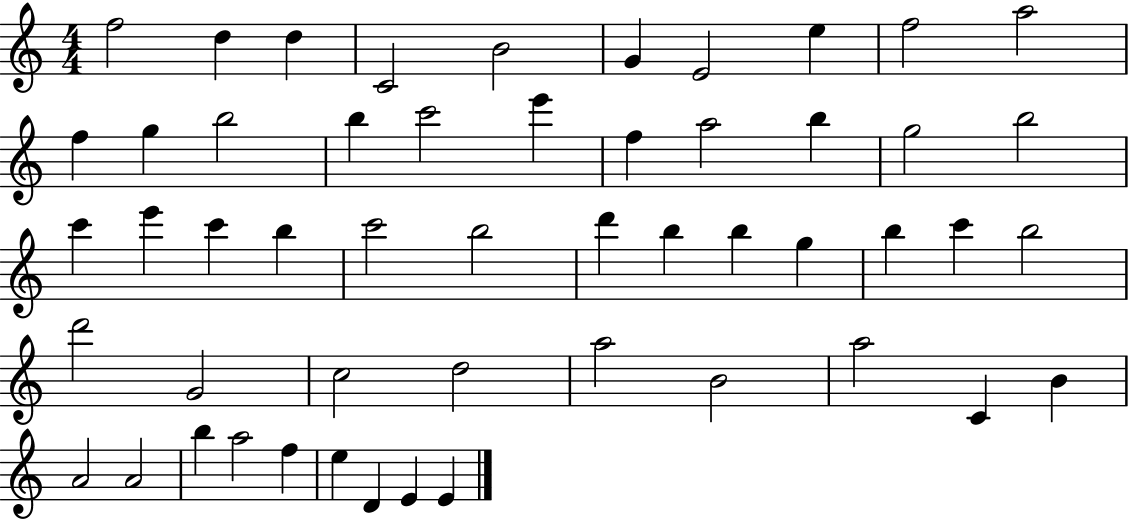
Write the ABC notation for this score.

X:1
T:
M:4/4
L:1/8
K:C
f4 d2 d2 | C4 B4 | G2 E4 e2 | f4 a4 |
f2 g2 b4 | b2 c'4 e'2 | f2 a4 b2 | g4 b4 |
c'2 e'2 c'2 b2 | c'4 b4 | d'2 b2 b2 g2 | b2 c'2 b4 |
d'4 G4 | c4 d4 | a4 B4 | a4 C2 B2 |
A4 A4 | b2 a4 f2 | e2 D2 E2 E2 |]